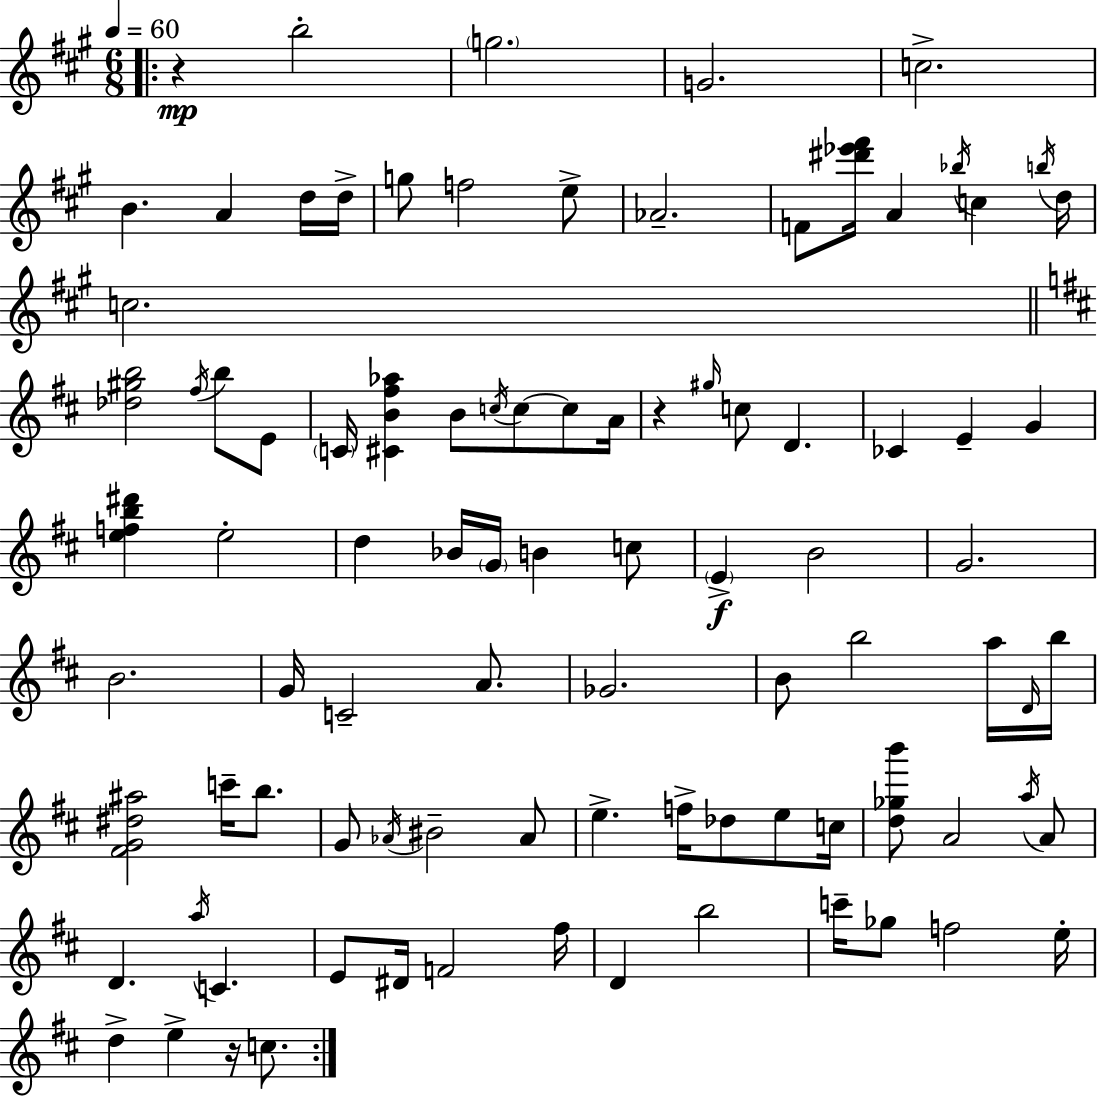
X:1
T:
M:6/8
L:1/8
Q:1/4=60
K:A
|: !mp!z2 .b4 | =g6 | =G6 | !accent!=c6 |
B3 A2 d/2 !accent!d/2 | =g =f4 !accent!e | !tenuto!_A6 | =F [^d'_e'^f']/2 A2 {/_b/2} =c2 {/=b/2} =d/2 |
=c6 ||
K:Bm
[_d^gb]4 {/f/2} b E | =C/2 [^CBf_a]2 B {/=c/2} =c- =c =A/2 | z2 {^g/2} =c D3 | _C2 !tenuto!E2 G2 |
[e=fb^d']2 .e4 | d2 _B/2 G/2 =B2 =c | !f!!accent!E2 B4 | G6 |
B6 | G/2 !tenuto!=C4 A3/2 | _G6 | B b4 a/2 {D/2} b/2 |
[FG^d^a]4 !tenuto!=c'/2 b3/2 | G {/_A/2} !tenuto!^B4 _A | !accent!e3 !accent!=f/2 _d e =c/2 | [d_gb'] A4 {/a/2} A |
D3 {/a/2} =C3 | E ^D/2 =F4 ^f/2 | D2 b4 | !tenuto!=c'/2 _g =f4 .e/2 |
!accent!d2 !accent!e2 z/2 =c3/2 :|